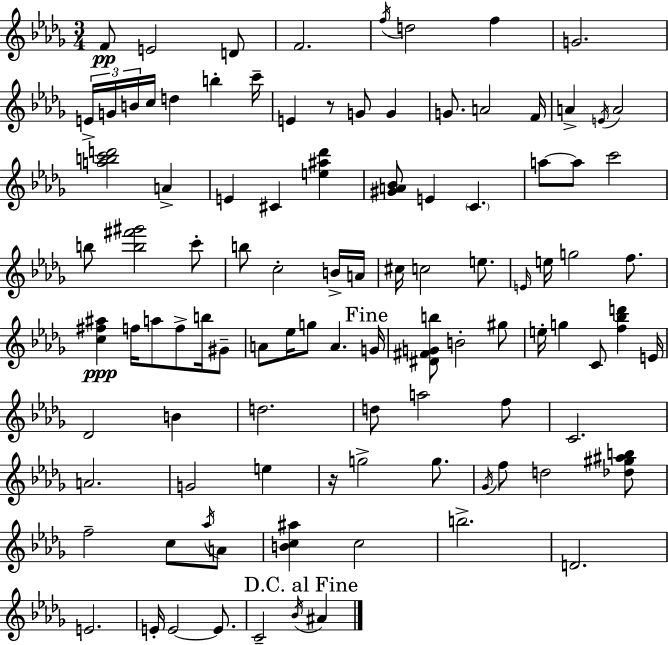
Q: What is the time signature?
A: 3/4